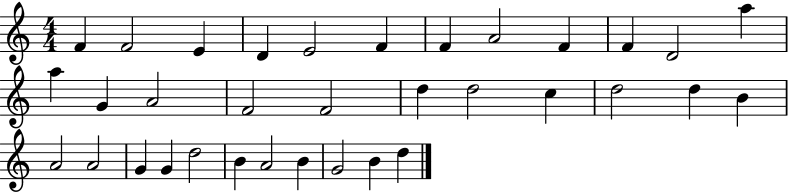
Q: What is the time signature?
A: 4/4